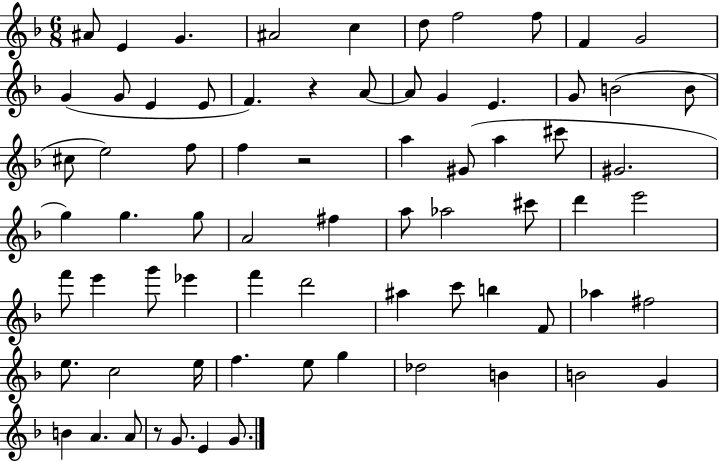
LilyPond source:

{
  \clef treble
  \numericTimeSignature
  \time 6/8
  \key f \major
  ais'8 e'4 g'4. | ais'2 c''4 | d''8 f''2 f''8 | f'4 g'2 | \break g'4( g'8 e'4 e'8 | f'4.) r4 a'8~ | a'8 g'4 e'4. | g'8 b'2( b'8 | \break cis''8 e''2) f''8 | f''4 r2 | a''4 gis'8( a''4 cis'''8 | gis'2. | \break g''4) g''4. g''8 | a'2 fis''4 | a''8 aes''2 cis'''8 | d'''4 e'''2 | \break f'''8 e'''4 g'''8 ees'''4 | f'''4 d'''2 | ais''4 c'''8 b''4 f'8 | aes''4 fis''2 | \break e''8. c''2 e''16 | f''4. e''8 g''4 | des''2 b'4 | b'2 g'4 | \break b'4 a'4. a'8 | r8 g'8. e'4 g'8. | \bar "|."
}